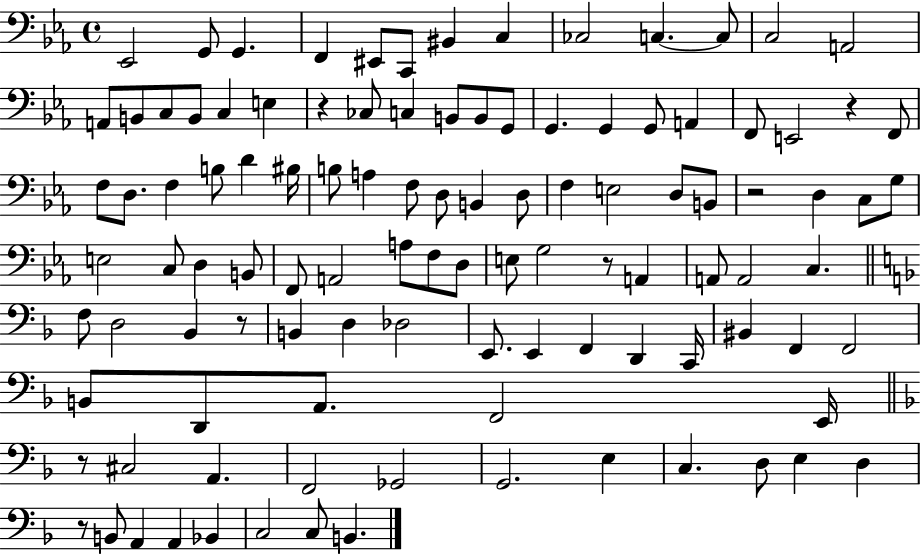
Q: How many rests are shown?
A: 7